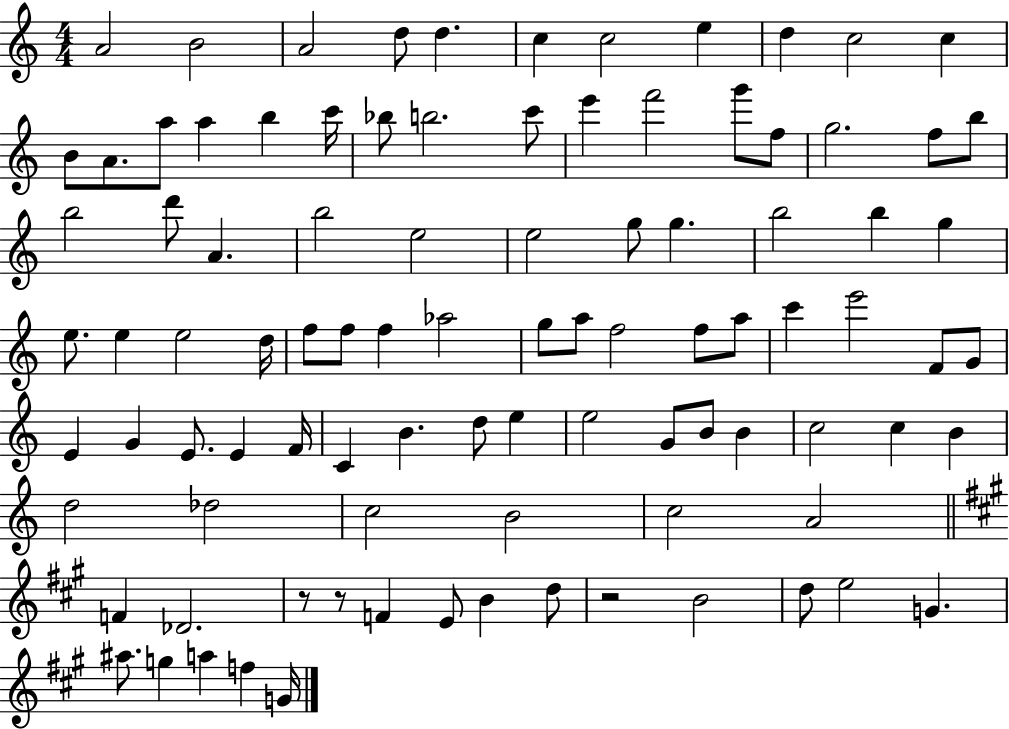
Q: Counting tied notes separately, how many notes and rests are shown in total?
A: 95